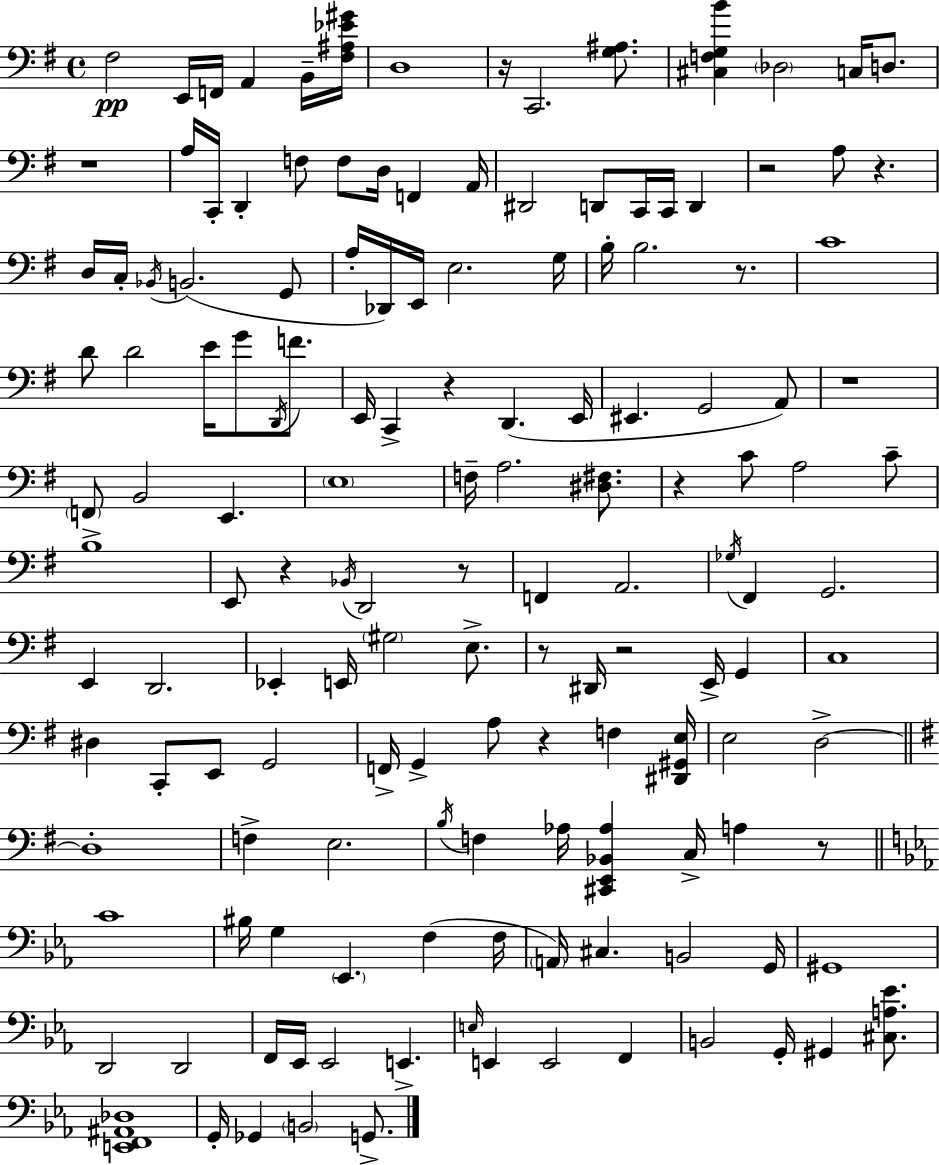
F#3/h E2/s F2/s A2/q B2/s [F#3,A#3,Eb4,G#4]/s D3/w R/s C2/h. [G3,A#3]/e. [C#3,F3,G3,B4]/q Db3/h C3/s D3/e. R/w A3/s C2/s D2/q F3/e F3/e D3/s F2/q A2/s D#2/h D2/e C2/s C2/s D2/q R/h A3/e R/q. D3/s C3/s {Bb2/s} B2/h. G2/e A3/s Db2/s E2/s E3/h. G3/s B3/s B3/h. R/e. C4/w D4/e D4/h E4/s G4/e {D2/s} F4/e. E2/s C2/q R/q D2/q. E2/s E#2/q. G2/h A2/e R/w F2/e B2/h E2/q. E3/w F3/s A3/h. [D#3,F#3]/e. R/q C4/e A3/h C4/e B3/w E2/e R/q {Bb2/s} D2/h R/e F2/q A2/h. {Gb3/s} F#2/q G2/h. E2/q D2/h. Eb2/q E2/s G#3/h E3/e. R/e D#2/s R/h E2/s G2/q C3/w D#3/q C2/e E2/e G2/h F2/s G2/q A3/e R/q F3/q [D#2,G#2,E3]/s E3/h D3/h D3/w F3/q E3/h. {B3/s} F3/q Ab3/s [C#2,E2,Bb2,Ab3]/q C3/s A3/q R/e C4/w B#3/s G3/q Eb2/q. F3/q F3/s A2/s C#3/q. B2/h G2/s G#2/w D2/h D2/h F2/s Eb2/s Eb2/h E2/q. {E3/s} E2/q E2/h F2/q B2/h G2/s G#2/q [C#3,A3,Eb4]/e. [E2,F2,A#2,Db3]/w G2/s Gb2/q B2/h G2/e.